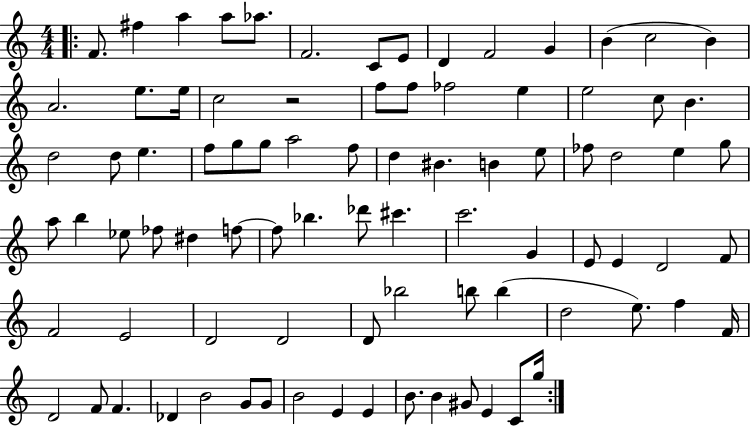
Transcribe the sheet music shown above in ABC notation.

X:1
T:
M:4/4
L:1/8
K:C
|: F3/2 ^f2 a2 a _a3/2 | F6 C E | D2 F4 G2 | (B2 c4 B2) |
A6 e3/2 e/2 | c4 z4 | f f _f4 e2 | e4 c B3 |
d4 d e3 | f g g a4 f | d2 ^B3 =B2 e | _f d4 e2 g |
a b2 _e _f ^d2 =f- | f _b3 _d' ^c'3 | c'6 G2 | E E2 D4 F |
F4 E4 | D4 D4 | D _b4 =b (=b2 | d4 e3/2) f2 F/2 |
D4 F F3 | _D2 B4 G G | B4 E2 E2 | B3/2 B2 ^G E2 C =g/2 :|